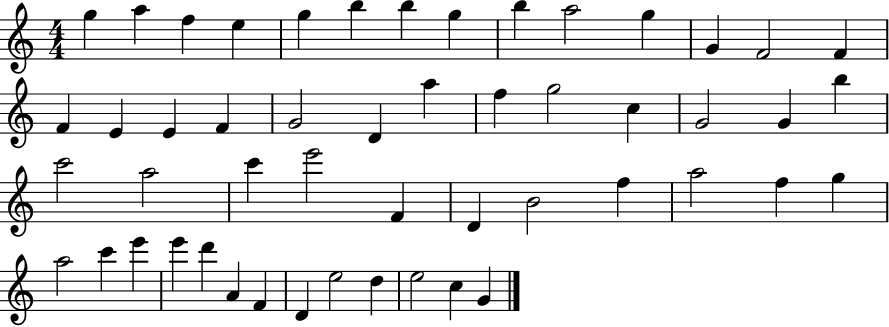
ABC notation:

X:1
T:
M:4/4
L:1/8
K:C
g2 a2 f2 e2 | g2 b2 b2 g2 | b2 a4 g2 | G2 F4 F2 |
F2 E2 E2 F2 | G4 D2 a2 | f2 g4 c2 | G4 G2 b2 |
c'4 a4 | c'2 e'4 F2 | D2 B4 f2 | a4 f2 g2 |
a4 c'2 e'2 | e'2 d'2 A2 F2 | D2 e4 d2 | e4 c2 G2 |]